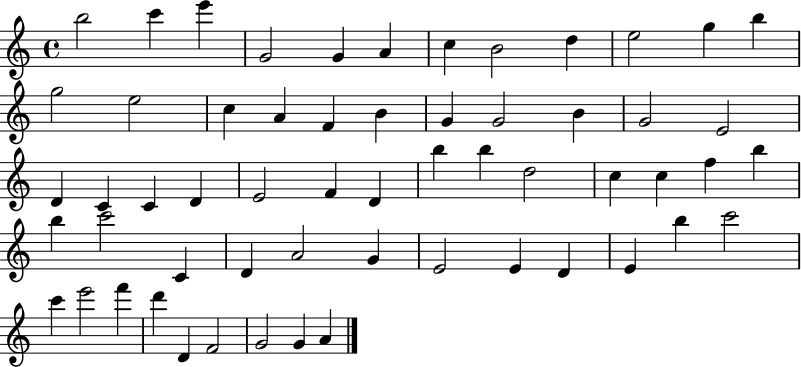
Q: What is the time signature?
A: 4/4